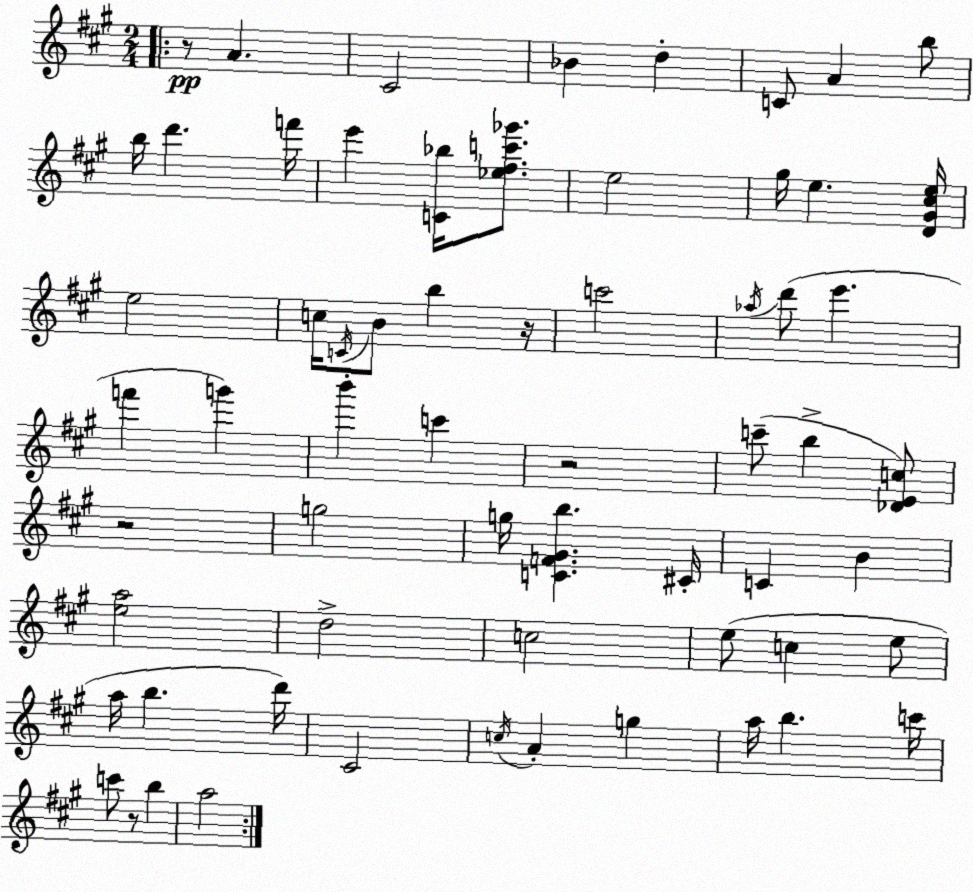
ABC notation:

X:1
T:
M:2/4
L:1/8
K:A
|: !pp!z A3 | C4 | _B2 .d2 | =C A2 b |
b/2 d'3 =f'/2 | e'2 [=C_b]/2 [_ef=c'_g']3/2 | e4 | g/2 e3 [DGce]/2 |
e4 | =c/2 {/=C/2} B b2 z/2 | =c'4 | {/_a/2} (d' e'3 |
=f'2 =g'2) | .b'2 =c'2 | z4 | (!tenuto!=c' !accent!b2 [_DE=c]) |
z4 | =g4 | =g/2 [=C=F^Gb]3 .^C/2 | =C2 B2 |
[ea]4 | !accent!d4 | =c4 | (e =c2 e |
a/2 b3 d'/2) | C4 | {/=c/2} .A2 =g2 | a/2 b3 =c'/2 |
=c' z b2 | a4 :|